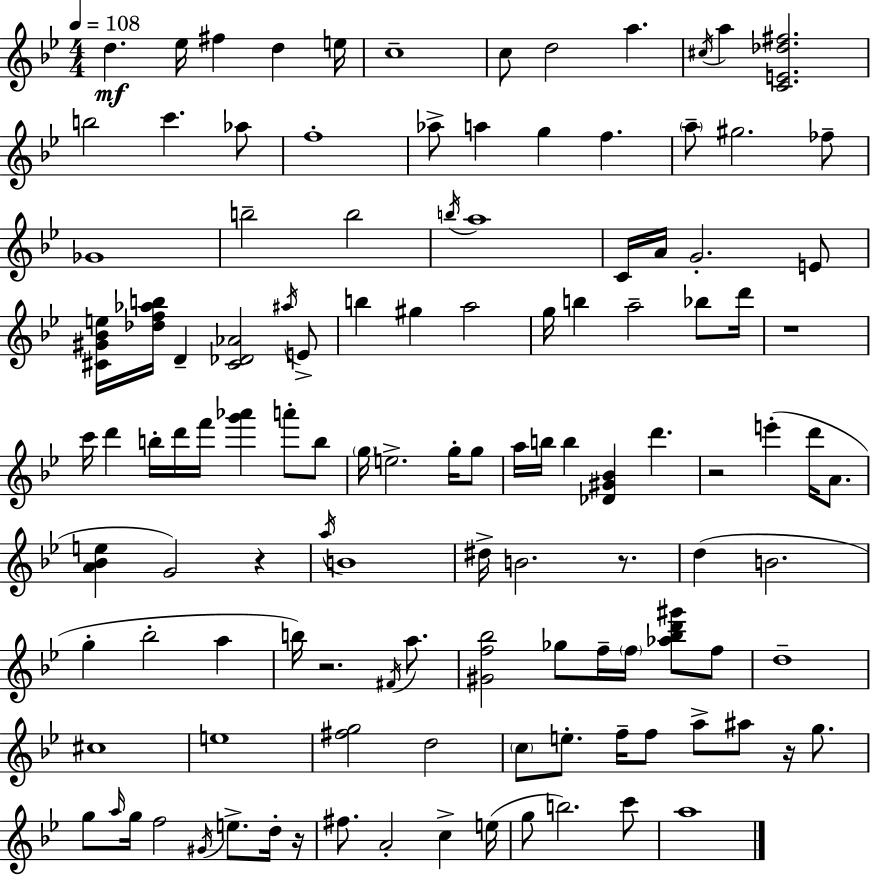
{
  \clef treble
  \numericTimeSignature
  \time 4/4
  \key g \minor
  \tempo 4 = 108
  d''4.\mf ees''16 fis''4 d''4 e''16 | c''1-- | c''8 d''2 a''4. | \acciaccatura { cis''16 } a''4 <c' e' des'' fis''>2. | \break b''2 c'''4. aes''8 | f''1-. | aes''8-> a''4 g''4 f''4. | \parenthesize a''8-- gis''2. fes''8-- | \break ges'1 | b''2-- b''2 | \acciaccatura { b''16 } a''1 | c'16 a'16 g'2.-. e'8 | \break <cis' gis' bes' e''>16 <des'' f'' aes'' b''>16 d'4-- <cis' des' aes'>2 \acciaccatura { ais''16 } e'8-> | b''4 gis''4 a''2 | g''16 b''4 a''2-- bes''8 d'''16 | r1 | \break c'''16 d'''4 b''16-. d'''16 f'''16 <g''' aes'''>4 a'''8-. b''8 | \parenthesize g''16 e''2.-> g''16-. g''8 | a''16 b''16 b''4 <des' gis' bes'>4 d'''4. | r2 e'''4-.( d'''16 a'8. | \break <a' bes' e''>4 g'2) r4 | \acciaccatura { a''16 } b'1 | dis''16-> b'2. r8. | d''4( b'2. | \break g''4-. bes''2-. a''4 | b''16) r2. \acciaccatura { fis'16 } a''8. | <gis' f'' bes''>2 ges''8 f''16-- \parenthesize f''16 <aes'' bes'' d''' gis'''>8 f''8 | d''1-- | \break cis''1 | e''1 | <fis'' g''>2 d''2 | \parenthesize c''8 e''8.-. f''16-- f''8 a''8-> ais''8 r16 g''8. | \break g''8 \grace { a''16 } g''16 f''2 \acciaccatura { gis'16 } e''8.-> d''16-. r16 | fis''8. a'2-. c''4-> e''16( | g''8 b''2.) c'''8 | a''1 | \break \bar "|."
}